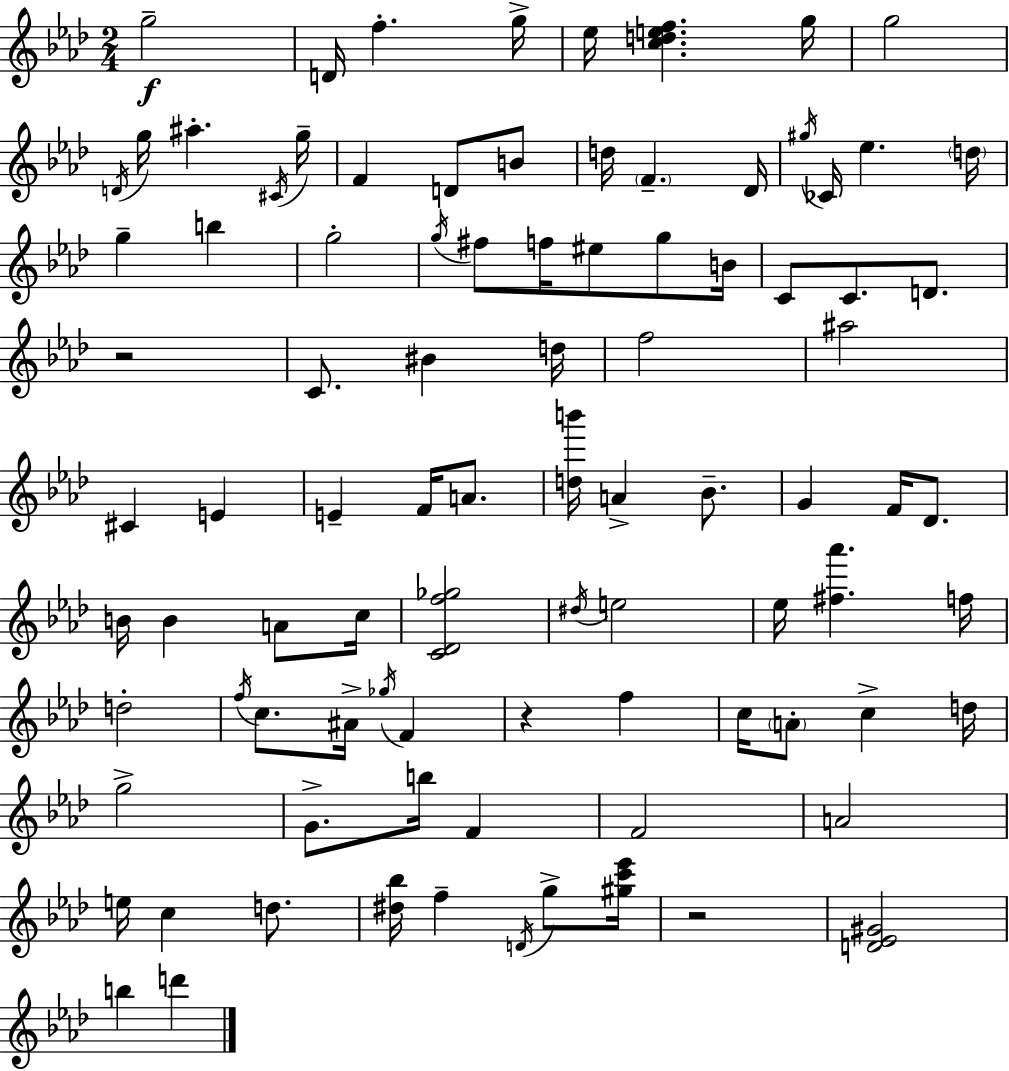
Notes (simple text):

G5/h D4/s F5/q. G5/s Eb5/s [C5,D5,E5,F5]/q. G5/s G5/h {D4/s} G5/s A#5/q. {C#4/s} G5/s F4/q D4/e B4/e D5/s F4/q. Db4/s {G#5/s} Cb4/s Eb5/q. D5/s G5/q B5/q G5/h {G5/s} F#5/e F5/s E#5/e G5/e B4/s C4/e C4/e. D4/e. R/h C4/e. B#4/q D5/s F5/h A#5/h C#4/q E4/q E4/q F4/s A4/e. [D5,B6]/s A4/q Bb4/e. G4/q F4/s Db4/e. B4/s B4/q A4/e C5/s [C4,Db4,F5,Gb5]/h {D#5/s} E5/h Eb5/s [F#5,Ab6]/q. F5/s D5/h {F5/s} C5/e. A#4/s {Gb5/s} F4/q R/q F5/q C5/s A4/e C5/q D5/s G5/h G4/e. B5/s F4/q F4/h A4/h E5/s C5/q D5/e. [D#5,Bb5]/s F5/q {D4/s} G5/e [G#5,C6,Eb6]/s R/h [D4,Eb4,G#4]/h B5/q D6/q